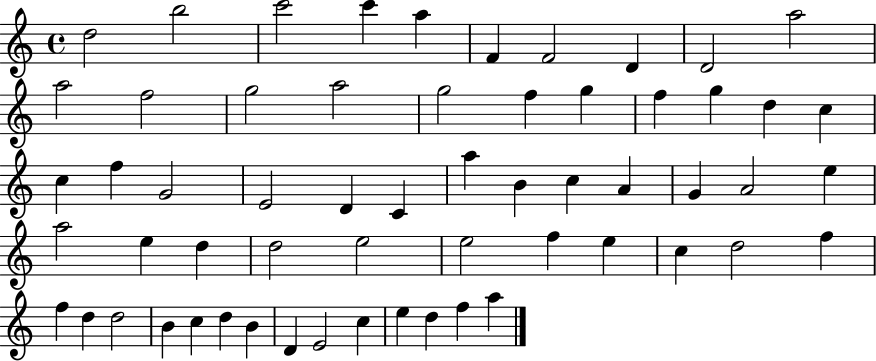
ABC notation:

X:1
T:
M:C
L:1/8
K:C
d4 b4 | c'4 c'2 a2 | F2 F4 D2 | D4 a4 |
a4 f4 | g4 a4 | g4 f2 g2 | f2 g2 d2 c2 |
c2 f2 G4 | E4 D2 C2 | a2 B2 c2 A2 | G2 A4 e2 |
a4 e2 d2 | d4 e4 | e4 f2 e2 | c2 d4 f2 |
f2 d2 d4 | B2 c2 d2 B2 | D2 E4 c2 | e2 d2 f2 a2 |]